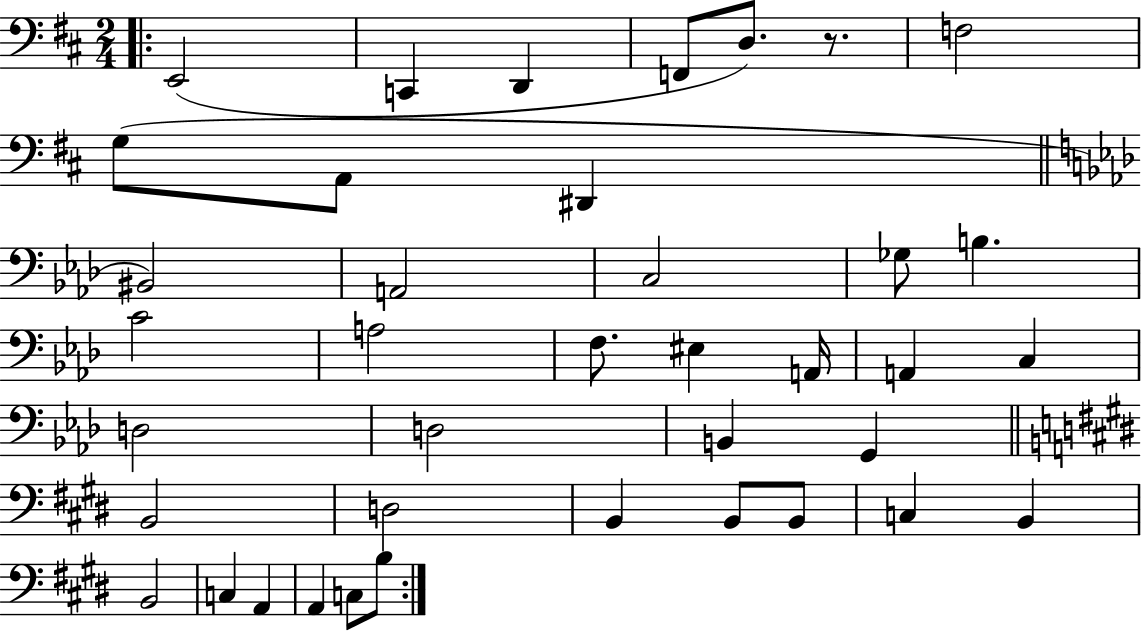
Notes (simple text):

E2/h C2/q D2/q F2/e D3/e. R/e. F3/h G3/e A2/e D#2/q B#2/h A2/h C3/h Gb3/e B3/q. C4/h A3/h F3/e. E#3/q A2/s A2/q C3/q D3/h D3/h B2/q G2/q B2/h D3/h B2/q B2/e B2/e C3/q B2/q B2/h C3/q A2/q A2/q C3/e B3/e